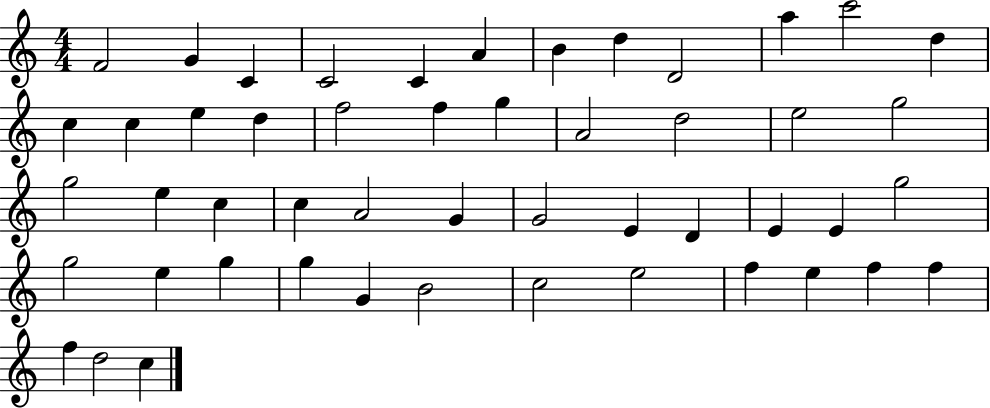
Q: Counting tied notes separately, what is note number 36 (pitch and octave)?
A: G5